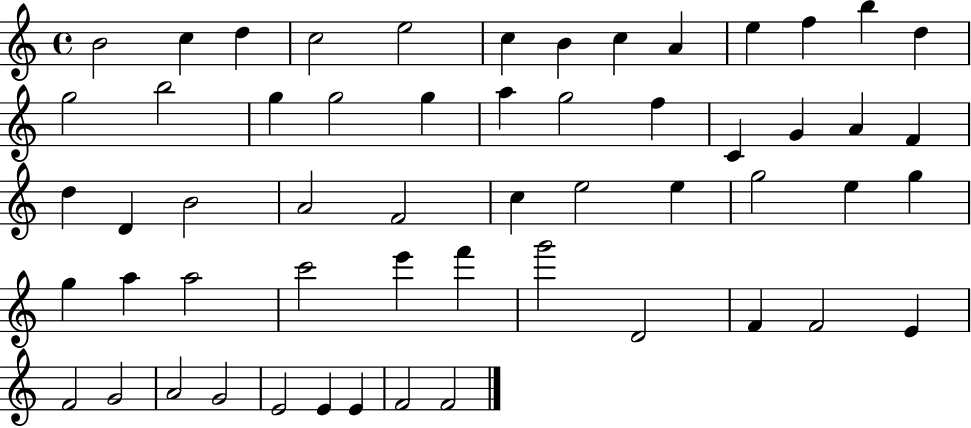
B4/h C5/q D5/q C5/h E5/h C5/q B4/q C5/q A4/q E5/q F5/q B5/q D5/q G5/h B5/h G5/q G5/h G5/q A5/q G5/h F5/q C4/q G4/q A4/q F4/q D5/q D4/q B4/h A4/h F4/h C5/q E5/h E5/q G5/h E5/q G5/q G5/q A5/q A5/h C6/h E6/q F6/q G6/h D4/h F4/q F4/h E4/q F4/h G4/h A4/h G4/h E4/h E4/q E4/q F4/h F4/h